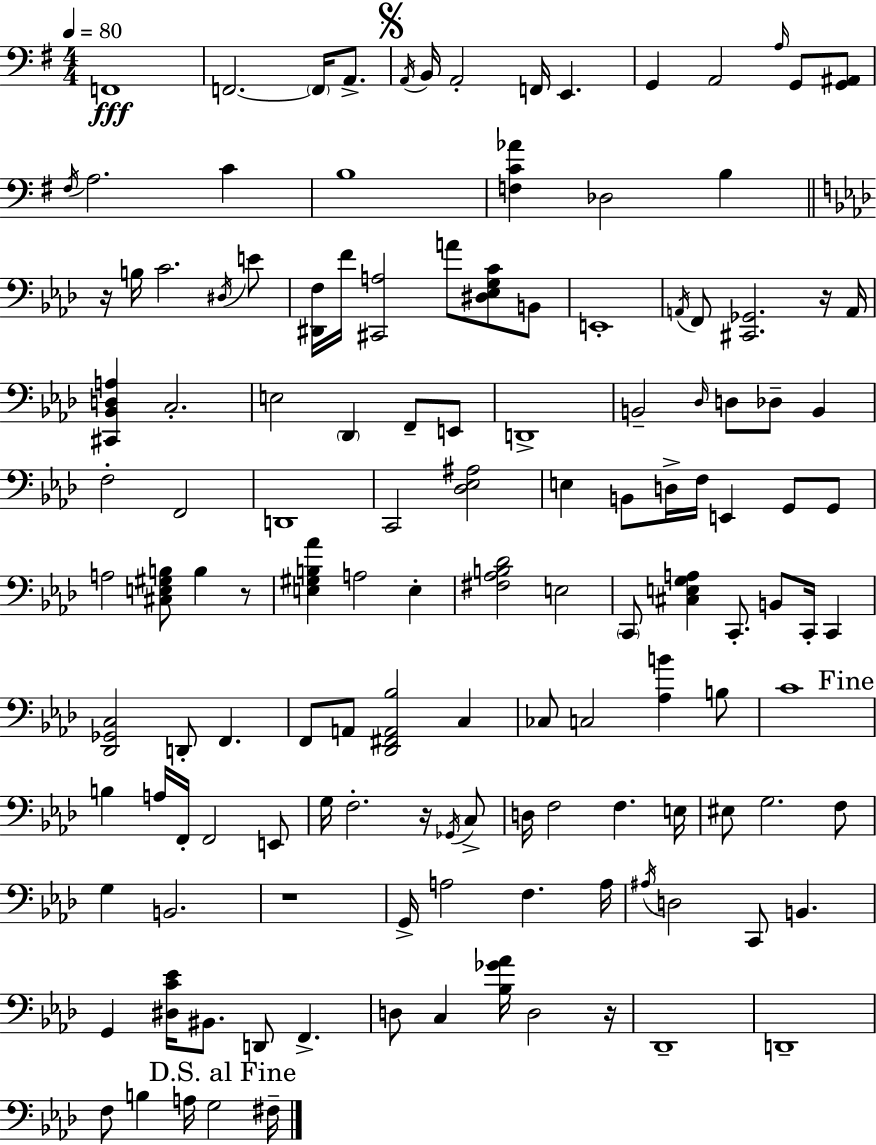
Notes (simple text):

F2/w F2/h. F2/s A2/e. {A2/s} B2/s A2/h F2/s E2/q. G2/q A2/h {A3/s} G2/e [G2,A#2]/e {F#3/s} A3/h. C4/q B3/w [F3,C4,Ab4]/q Db3/h B3/q R/s B3/s C4/h. {D#3/s} E4/e [D#2,F3]/s F4/s [C#2,A3]/h A4/e [D#3,Eb3,G3,C4]/e B2/e E2/w {A2/s} F2/e [C#2,Gb2]/h. R/s A2/s [C#2,Bb2,D3,A3]/q C3/h. E3/h Db2/q F2/e E2/e D2/w B2/h {Db3/s} D3/e Db3/e B2/q F3/h F2/h D2/w C2/h [Db3,Eb3,A#3]/h E3/q B2/e D3/s F3/s E2/q G2/e G2/e A3/h [C#3,E3,G#3,B3]/e B3/q R/e [E3,G#3,B3,Ab4]/q A3/h E3/q [F#3,Ab3,B3,Db4]/h E3/h C2/e [C#3,E3,G3,A3]/q C2/e. B2/e C2/s C2/q [Db2,Gb2,C3]/h D2/e F2/q. F2/e A2/e [Db2,F#2,A2,Bb3]/h C3/q Cb3/e C3/h [Ab3,B4]/q B3/e C4/w B3/q A3/s F2/s F2/h E2/e G3/s F3/h. R/s {Gb2/s} C3/e D3/s F3/h F3/q. E3/s E#3/e G3/h. F3/e G3/q B2/h. R/w G2/s A3/h F3/q. A3/s {A#3/s} D3/h C2/e B2/q. G2/q [D#3,C4,Eb4]/s B#2/e. D2/e F2/q. D3/e C3/q [Bb3,Gb4,Ab4]/s D3/h R/s Db2/w D2/w F3/e B3/q A3/s G3/h F#3/s